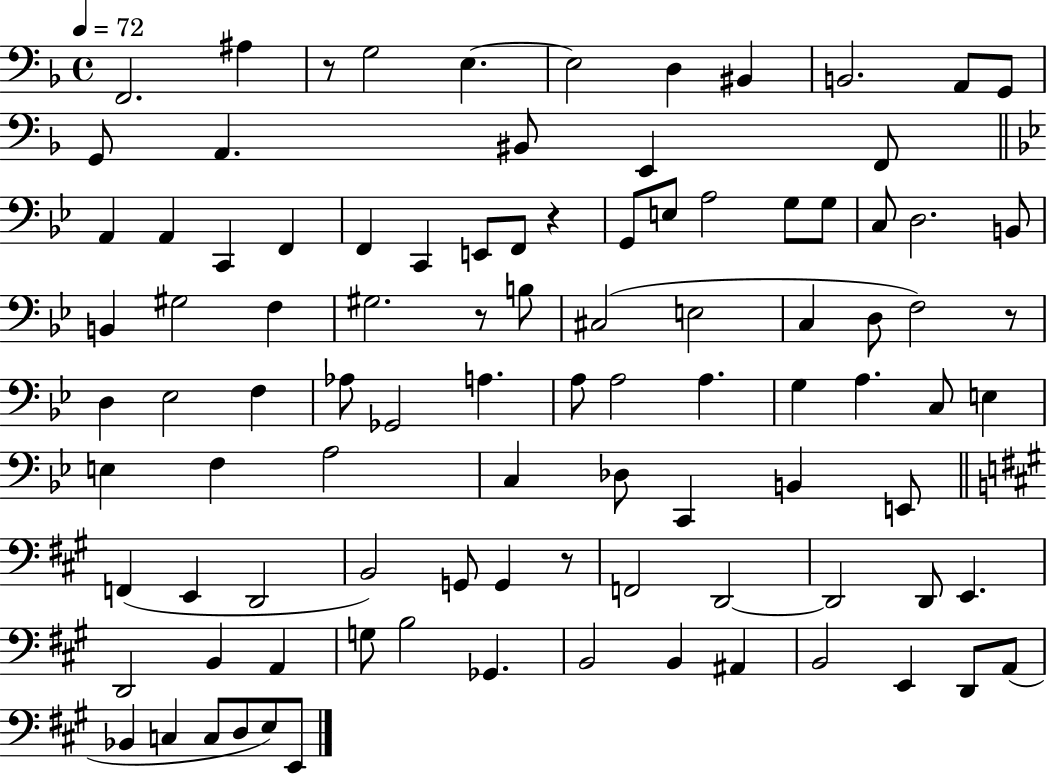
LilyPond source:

{
  \clef bass
  \time 4/4
  \defaultTimeSignature
  \key f \major
  \tempo 4 = 72
  f,2. ais4 | r8 g2 e4.~ | e2 d4 bis,4 | b,2. a,8 g,8 | \break g,8 a,4. bis,8 e,4 f,8 | \bar "||" \break \key g \minor a,4 a,4 c,4 f,4 | f,4 c,4 e,8 f,8 r4 | g,8 e8 a2 g8 g8 | c8 d2. b,8 | \break b,4 gis2 f4 | gis2. r8 b8 | cis2( e2 | c4 d8 f2) r8 | \break d4 ees2 f4 | aes8 ges,2 a4. | a8 a2 a4. | g4 a4. c8 e4 | \break e4 f4 a2 | c4 des8 c,4 b,4 e,8 | \bar "||" \break \key a \major f,4( e,4 d,2 | b,2) g,8 g,4 r8 | f,2 d,2~ | d,2 d,8 e,4. | \break d,2 b,4 a,4 | g8 b2 ges,4. | b,2 b,4 ais,4 | b,2 e,4 d,8 a,8( | \break bes,4 c4 c8 d8 e8) e,8 | \bar "|."
}